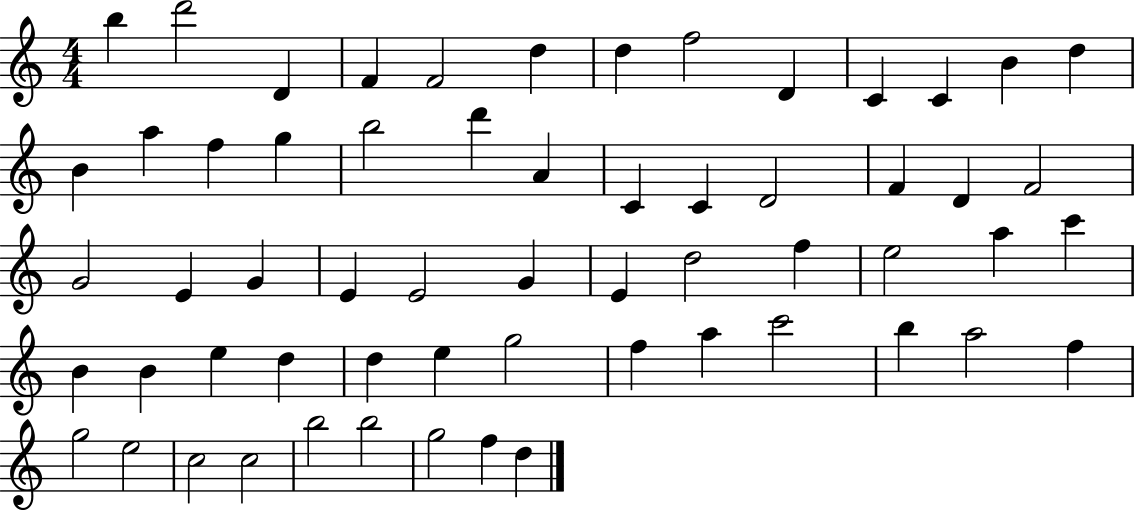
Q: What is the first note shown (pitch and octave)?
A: B5